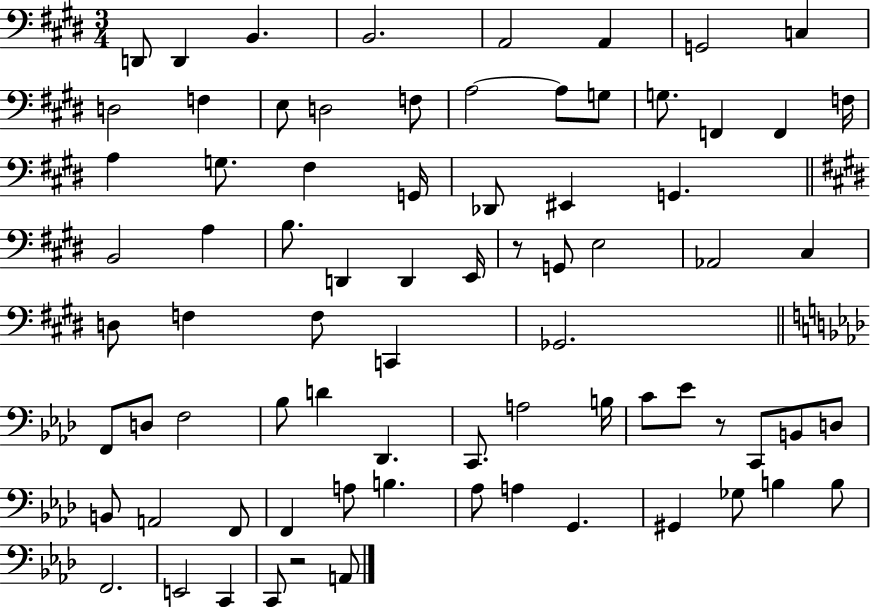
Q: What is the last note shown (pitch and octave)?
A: A2